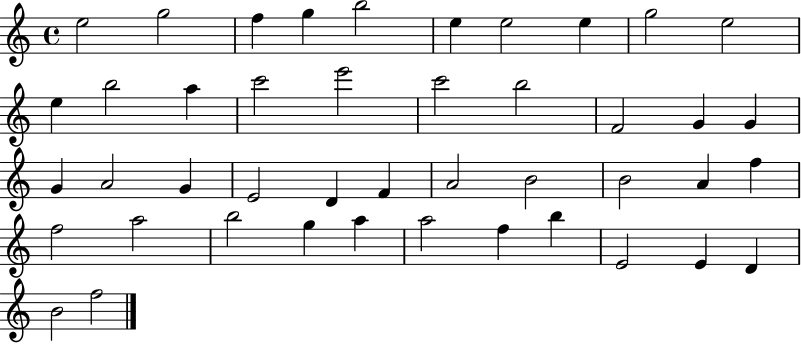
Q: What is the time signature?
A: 4/4